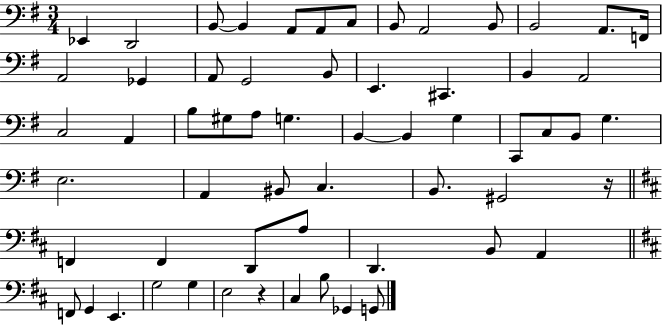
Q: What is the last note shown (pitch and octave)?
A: G2